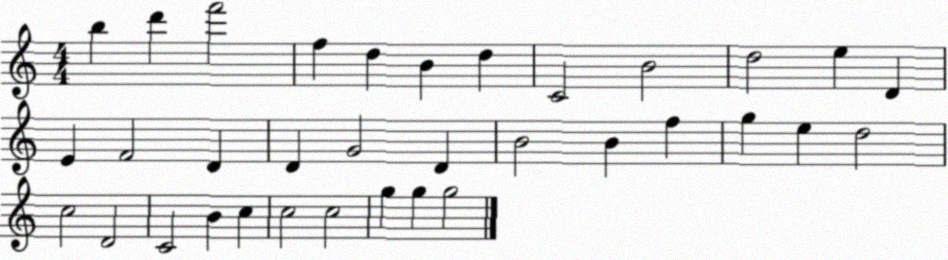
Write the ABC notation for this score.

X:1
T:
M:4/4
L:1/8
K:C
b2 d'2 f'4 | f2 d2 B2 d2 | C4 B4 | d4 e2 D2 |
E2 F4 D2 | D2 G4 D2 | B4 B2 f2 | g2 e2 d4 |
c4 D4 | C4 B2 c2 | c4 c4 | g2 g2 g4 |]